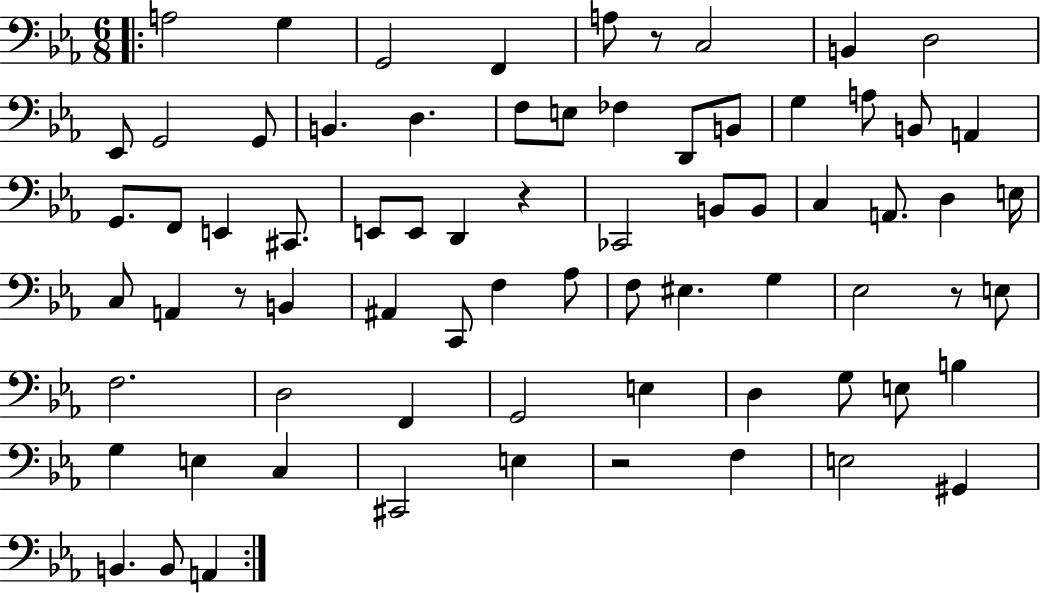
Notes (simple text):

A3/h G3/q G2/h F2/q A3/e R/e C3/h B2/q D3/h Eb2/e G2/h G2/e B2/q. D3/q. F3/e E3/e Fb3/q D2/e B2/e G3/q A3/e B2/e A2/q G2/e. F2/e E2/q C#2/e. E2/e E2/e D2/q R/q Cb2/h B2/e B2/e C3/q A2/e. D3/q E3/s C3/e A2/q R/e B2/q A#2/q C2/e F3/q Ab3/e F3/e E#3/q. G3/q Eb3/h R/e E3/e F3/h. D3/h F2/q G2/h E3/q D3/q G3/e E3/e B3/q G3/q E3/q C3/q C#2/h E3/q R/h F3/q E3/h G#2/q B2/q. B2/e A2/q